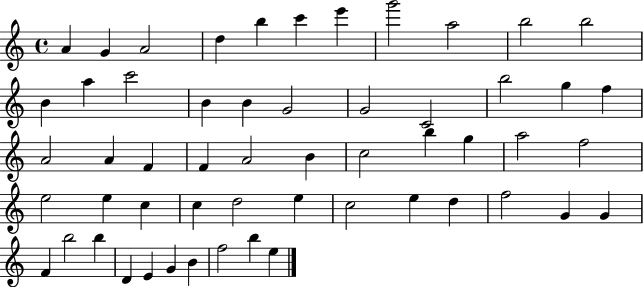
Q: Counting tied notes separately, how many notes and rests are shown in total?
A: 55